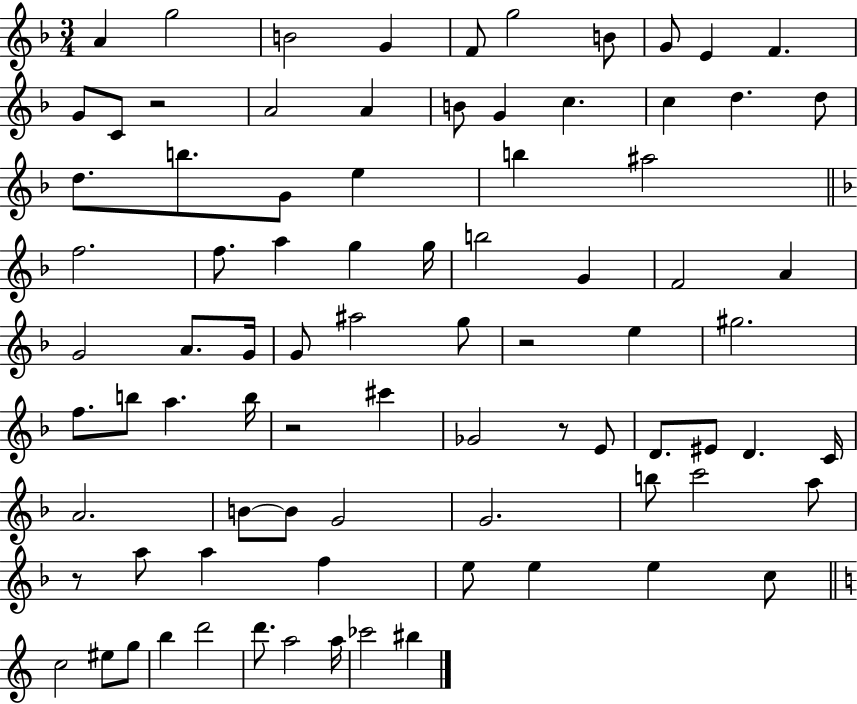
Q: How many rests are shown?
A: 5